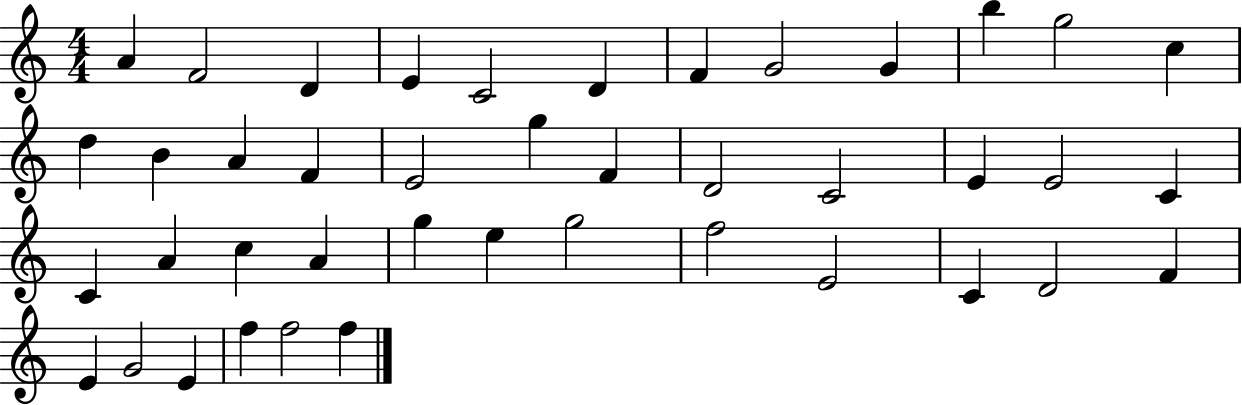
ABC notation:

X:1
T:
M:4/4
L:1/8
K:C
A2 F4 D2 | E2 C4 D2 | F2 G4 G2 | b2 g4 c2 |
d2 B2 A2 F2 | E4 g2 F2 | D4 C4 | E2 E4 C2 |
C2 A2 c2 A2 | g2 e2 g4 | f4 E4 | C2 D4 F2 |
E2 G4 E2 | f2 f4 f2 |]